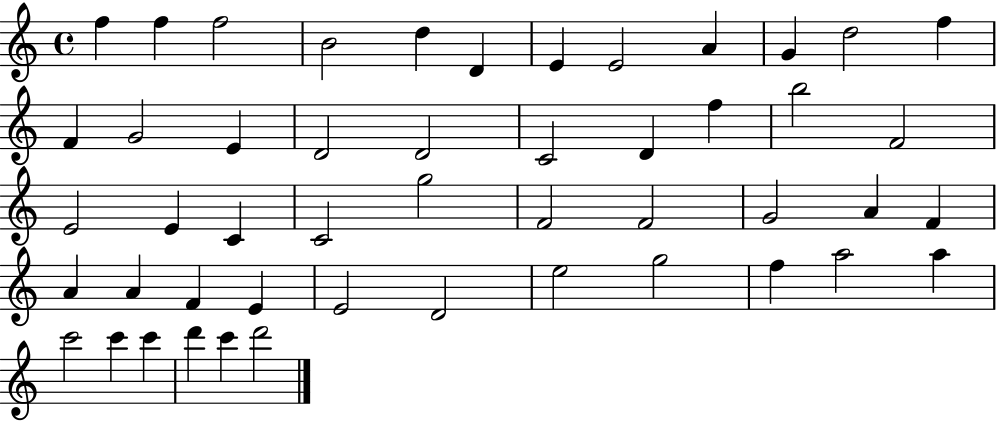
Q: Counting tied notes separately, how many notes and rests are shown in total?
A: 49